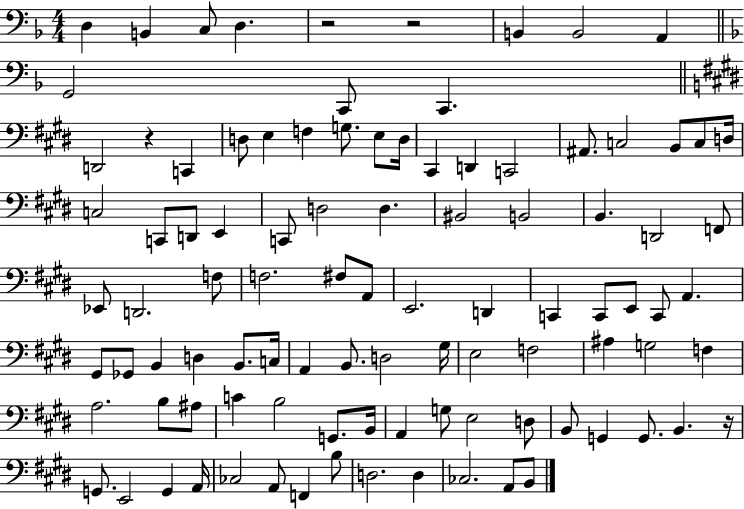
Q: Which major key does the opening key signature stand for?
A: F major